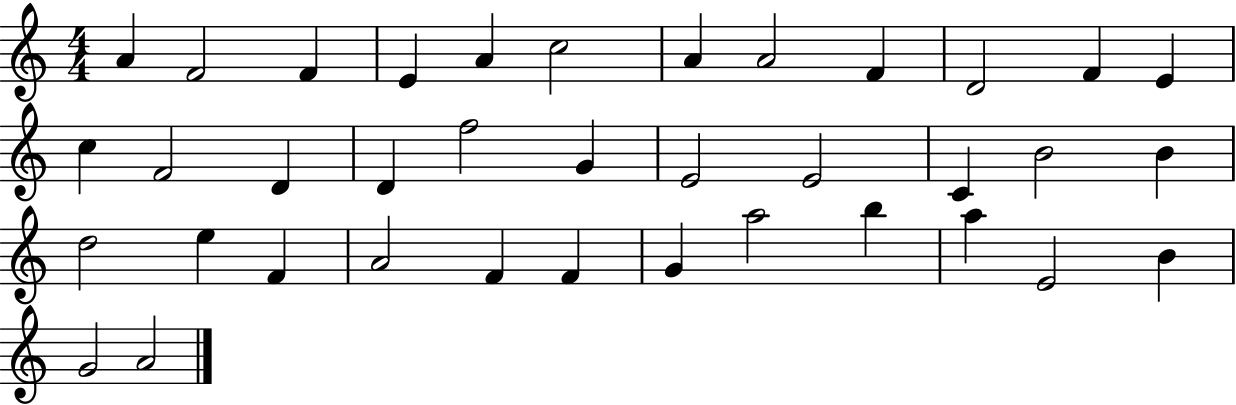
A4/q F4/h F4/q E4/q A4/q C5/h A4/q A4/h F4/q D4/h F4/q E4/q C5/q F4/h D4/q D4/q F5/h G4/q E4/h E4/h C4/q B4/h B4/q D5/h E5/q F4/q A4/h F4/q F4/q G4/q A5/h B5/q A5/q E4/h B4/q G4/h A4/h